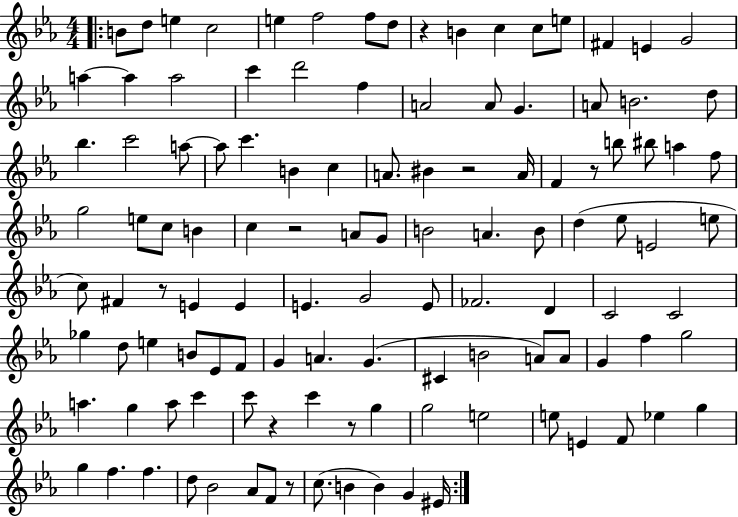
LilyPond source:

{
  \clef treble
  \numericTimeSignature
  \time 4/4
  \key ees \major
  \repeat volta 2 { \bar ".|:" b'8 d''8 e''4 c''2 | e''4 f''2 f''8 d''8 | r4 b'4 c''4 c''8 e''8 | fis'4 e'4 g'2 | \break a''4~ a''4 a''2 | c'''4 d'''2 f''4 | a'2 a'8 g'4. | a'8 b'2. d''8 | \break bes''4. c'''2 a''8~ | a''8 c'''4. b'4 c''4 | a'8. bis'4 r2 a'16 | f'4 r8 b''8 bis''8 a''4 f''8 | \break g''2 e''8 c''8 b'4 | c''4 r2 a'8 g'8 | b'2 a'4. b'8 | d''4( ees''8 e'2 e''8 | \break c''8) fis'4 r8 e'4 e'4 | e'4. g'2 e'8 | fes'2. d'4 | c'2 c'2 | \break ges''4 d''8 e''4 b'8 ees'8 f'8 | g'4 a'4. g'4.( | cis'4 b'2 a'8) a'8 | g'4 f''4 g''2 | \break a''4. g''4 a''8 c'''4 | c'''8 r4 c'''4 r8 g''4 | g''2 e''2 | e''8 e'4 f'8 ees''4 g''4 | \break g''4 f''4. f''4. | d''8 bes'2 aes'8 f'8 r8 | c''8.( b'4 b'4) g'4 eis'16 | }
}